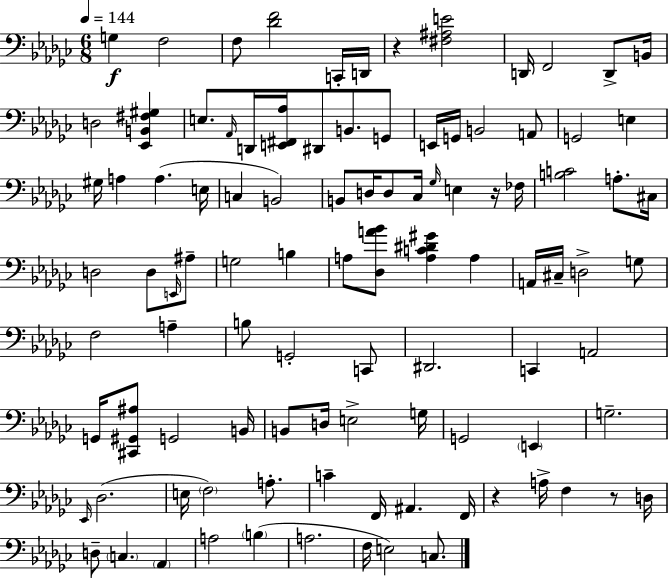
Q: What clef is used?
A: bass